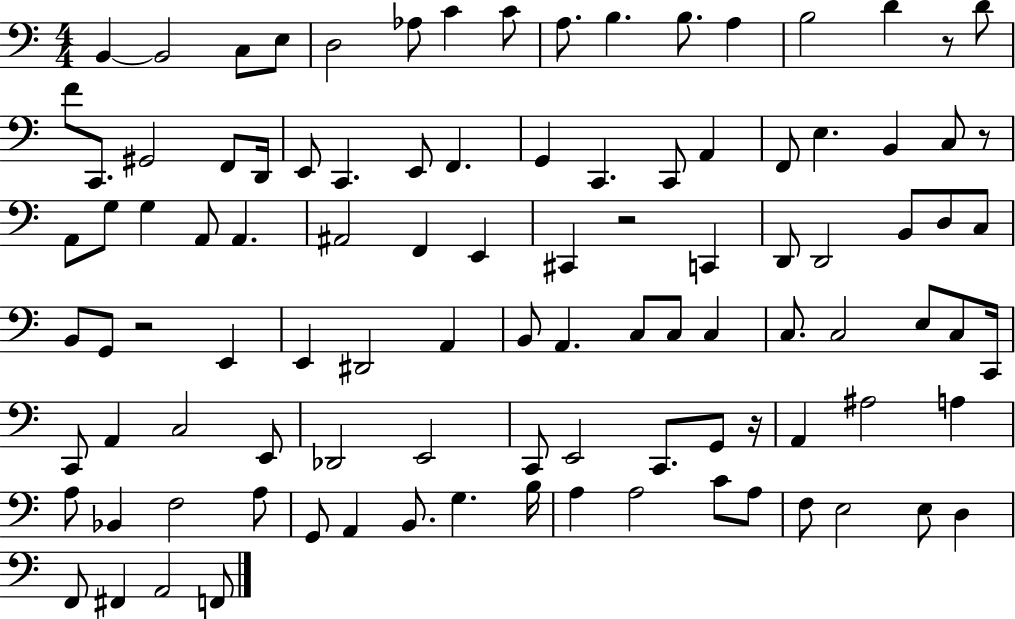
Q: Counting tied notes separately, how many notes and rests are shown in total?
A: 102